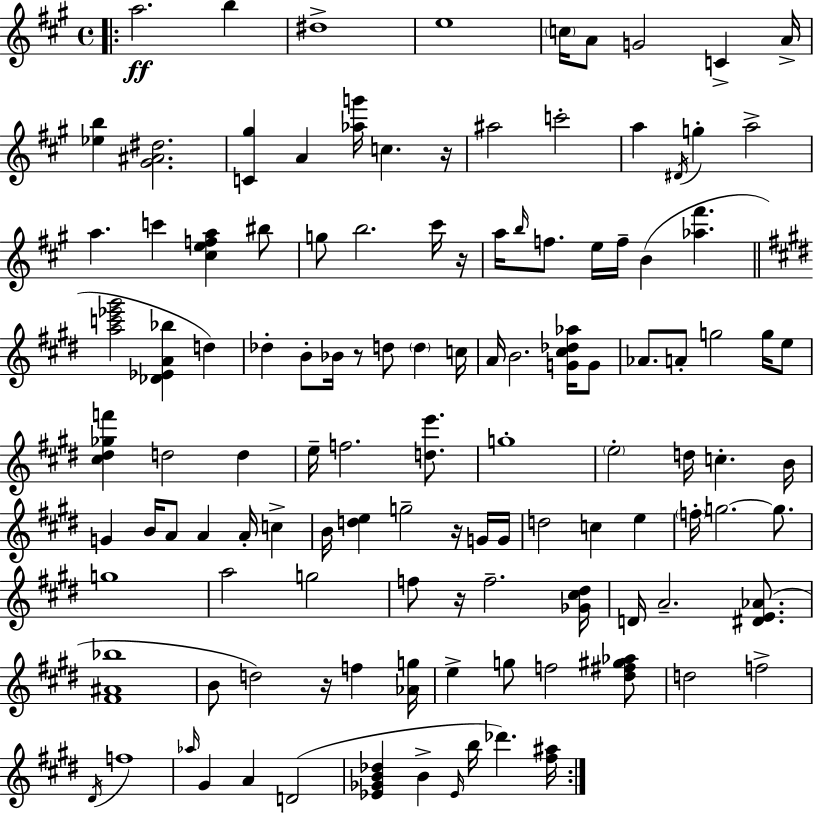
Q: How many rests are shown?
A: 6